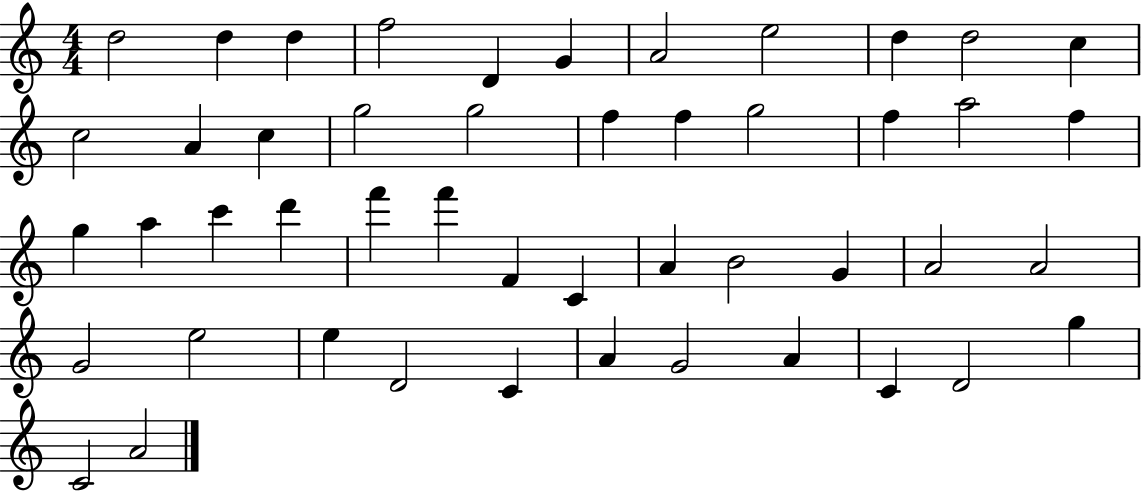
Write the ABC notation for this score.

X:1
T:
M:4/4
L:1/8
K:C
d4 d2 d2 | f4 D2 G2 | A4 e4 | d2 d4 c2 |
c4 A2 c2 | g4 g4 | f2 f2 g4 | f2 a4 f2 |
g2 a2 c'2 d'2 | f'2 f'2 F2 C2 | A2 B4 G2 | A4 A4 |
G4 e4 | e2 D4 C2 | A2 G4 A2 | C2 D4 g2 |
C4 A4 |]